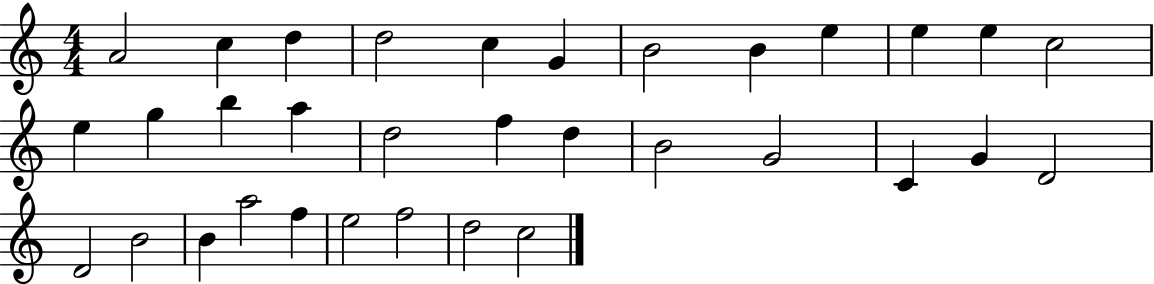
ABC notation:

X:1
T:
M:4/4
L:1/8
K:C
A4 c2 d2 | d4 c2 G2 | B4 B2 e2 | e2 e2 c4 |
e2 g2 b2 a2 | d4 f2 d2 | B4 G4 | C2 G2 D4 |
D4 B4 | B2 a4 f2 | e4 f4 | d4 c4 |]